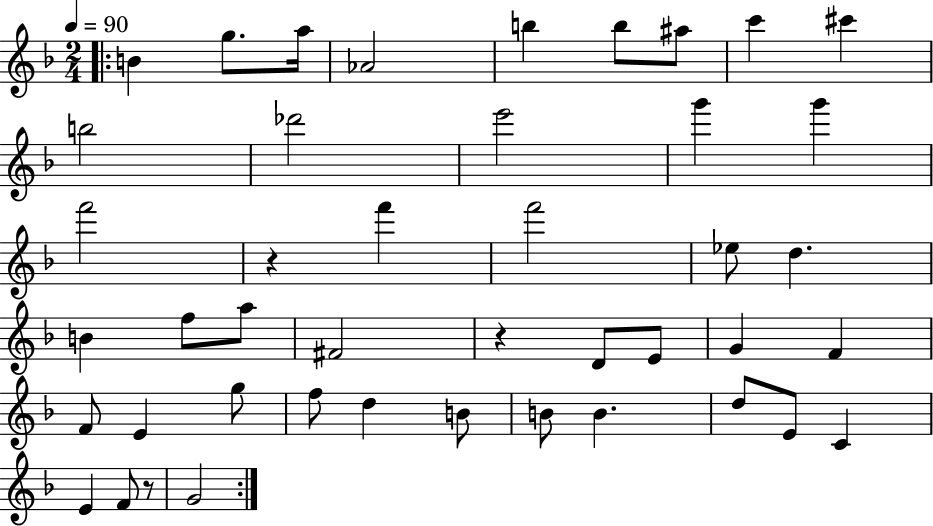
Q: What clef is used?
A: treble